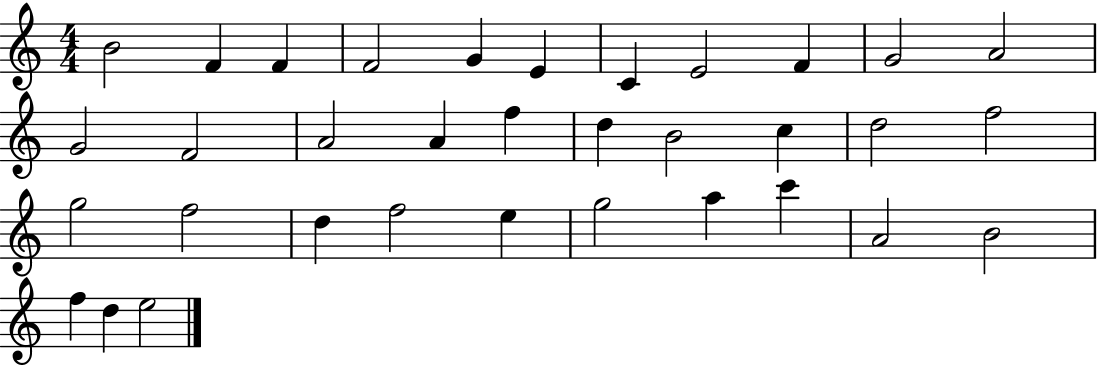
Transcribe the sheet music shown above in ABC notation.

X:1
T:
M:4/4
L:1/8
K:C
B4 F2 F2 | F4 G2 E2 | C2 E4 F2 | G4 A4 |
G4 F4 | A4 A2 f2 | d2 B4 c2 | d4 f4 |
g4 f4 | d2 f4 e2 | g4 a2 c'2 | A4 B4 |
f2 d2 e4 |]